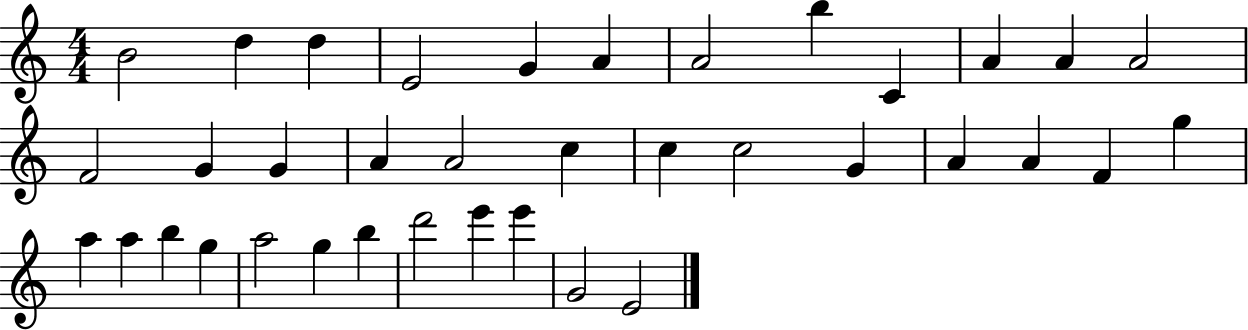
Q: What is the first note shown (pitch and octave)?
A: B4